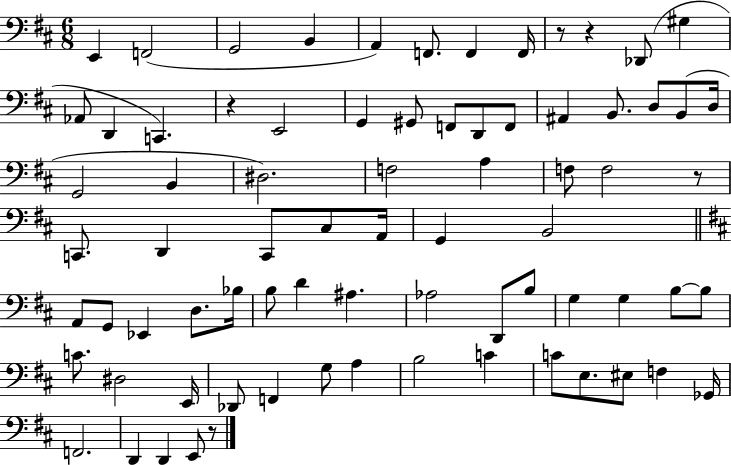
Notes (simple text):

E2/q F2/h G2/h B2/q A2/q F2/e. F2/q F2/s R/e R/q Db2/e G#3/q Ab2/e D2/q C2/q. R/q E2/h G2/q G#2/e F2/e D2/e F2/e A#2/q B2/e. D3/e B2/e D3/s G2/h B2/q D#3/h. F3/h A3/q F3/e F3/h R/e C2/e. D2/q C2/e C#3/e A2/s G2/q B2/h A2/e G2/e Eb2/q D3/e. Bb3/s B3/e D4/q A#3/q. Ab3/h D2/e B3/e G3/q G3/q B3/e B3/e C4/e. D#3/h E2/s Db2/e F2/q G3/e A3/q B3/h C4/q C4/e E3/e. E#3/e F3/q Gb2/s F2/h. D2/q D2/q E2/e R/e